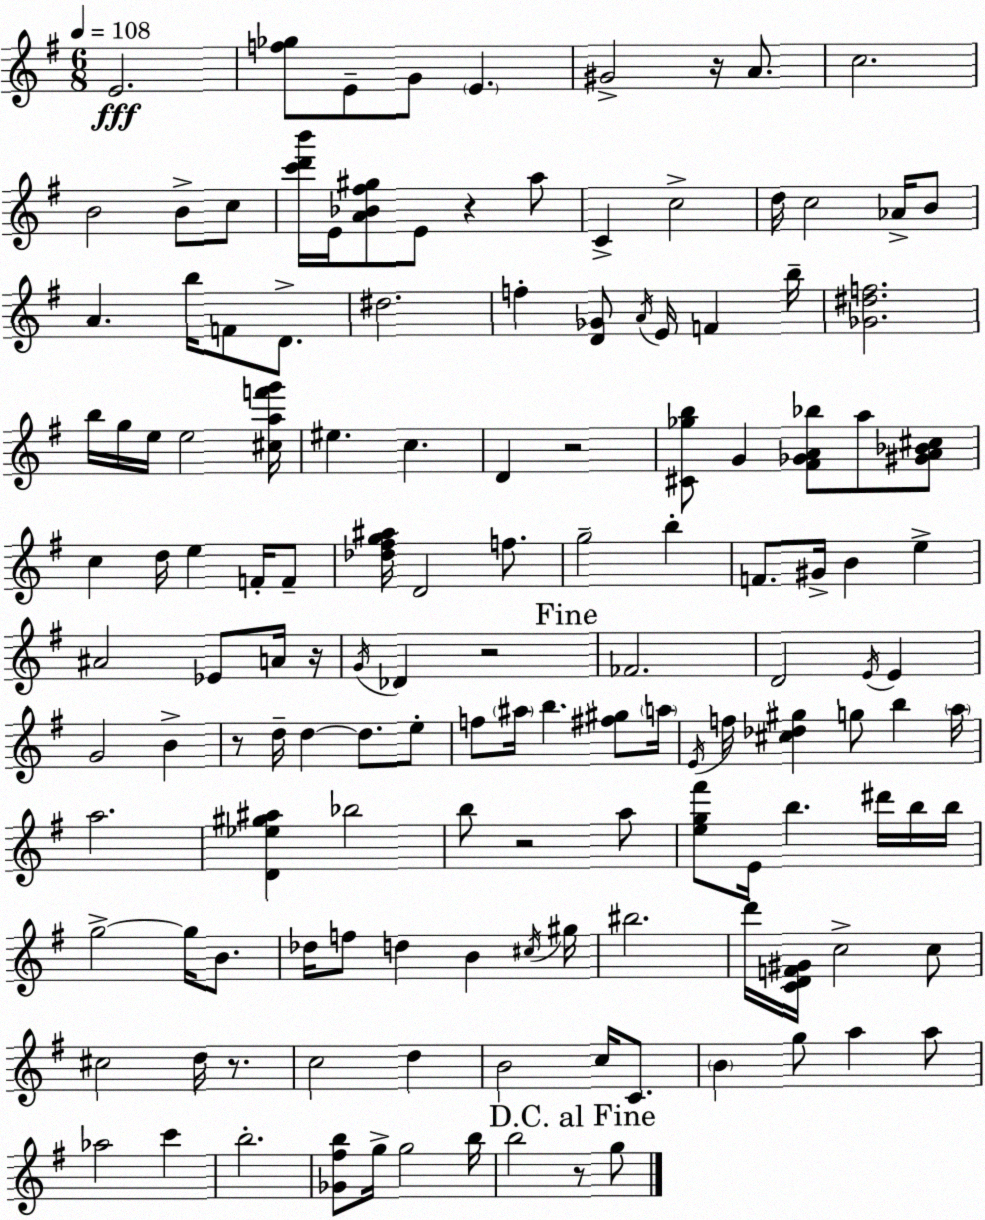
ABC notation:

X:1
T:
M:6/8
L:1/8
Q:1/4=108
K:Em
!fff!E6 | [=f_g] !tenuto!E =G E3 | !accent!^G4 z/2 A3/2 | c6 |
B4 !accent!B c | [c'd'b']/2 E/2 [A_Bf^g] E z2 a | !accent!C2 !accent!c4 | d/2 c4 !accent!_A/2 B |
A3 b/2 =F !accent!D3/2 | ^d6 | .=f2 [D_G] {/A/2} E/2 =F2 !tenuto!b/2 | [_G^d=f]6 |
b/2 g/2 e/2 e4 [^ca=f'g']/2 | ^e3 c3 | D2 z4 | [^C_gb] =G2 [F_GA_b] a [^GA_B^c] |
c2 d/2 e2 .=F/2 !tenuto!=F | [_dfg^a]/2 =D4 =f3/2 | !tenuto!g4 .b2 | =F3/2 !accent!^G/2 B2 !accent!e2 |
^A4 _E =A/2 z/2 | {/G/2} _D2 z4 "^Fine"| _F6 | D4 {/E/2} E2 |
G4 !accent!B2 | z !tenuto!d/2 d2- d3/2 .e | =f ^a/2 b3 [^f^g] =a/2 | {/E/2} =f/2 [^c_d^g]2 =g b2 a/2 |
a6 | [D_e^g^a]2 _b4 | b z4 a | [egf'] E/2 b3 ^d'/2 b/2 b/2 |
!accent!g4- g/2 B3/2 | _d/2 =f =d2 B2 {/^c/2} ^g/2 | ^b6 | d'/2 [CD=F^G]/2 !accent!c4 c |
^c4 d/2 z3/2 | c4 d2 | B4 c/2 C3/2 | B2 g a2 a |
_a4 c'2 | .b6 | [_Gfb] !accent!=g/2 =g4 b/2 | b4 z g "^D.C. al Fine"|]